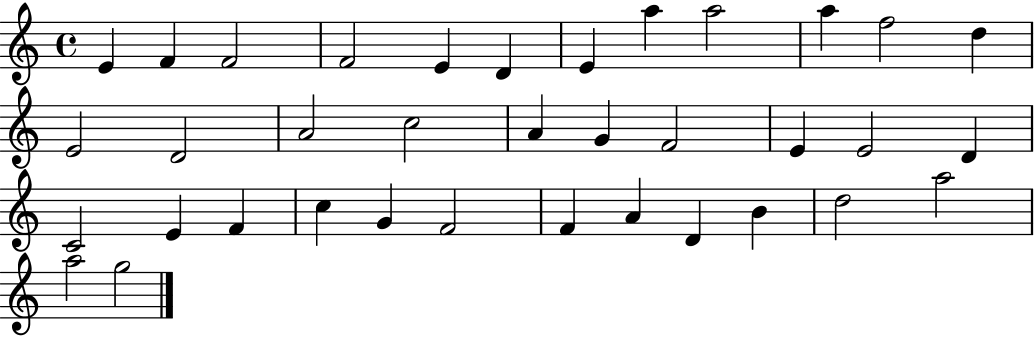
X:1
T:
M:C
L:1/8
K:C
E2 F2 F4 | F4 E2 D2 | E2 a2 a4 | a2 f4 d2 |
E4 D4 | A4 c4 | A2 G2 F4 | E2 E4 D2 |
C4 E2 F2 | c2 G2 F4 | F2 A2 D2 B2 | d4 a4 |
a4 g4 |]